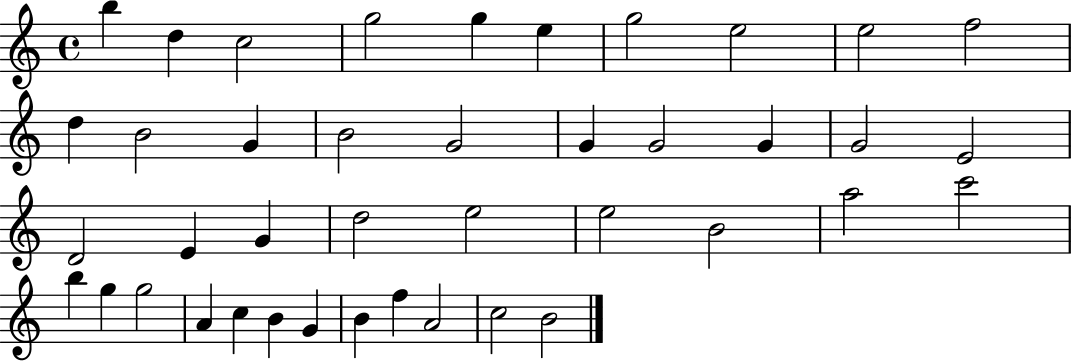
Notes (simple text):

B5/q D5/q C5/h G5/h G5/q E5/q G5/h E5/h E5/h F5/h D5/q B4/h G4/q B4/h G4/h G4/q G4/h G4/q G4/h E4/h D4/h E4/q G4/q D5/h E5/h E5/h B4/h A5/h C6/h B5/q G5/q G5/h A4/q C5/q B4/q G4/q B4/q F5/q A4/h C5/h B4/h